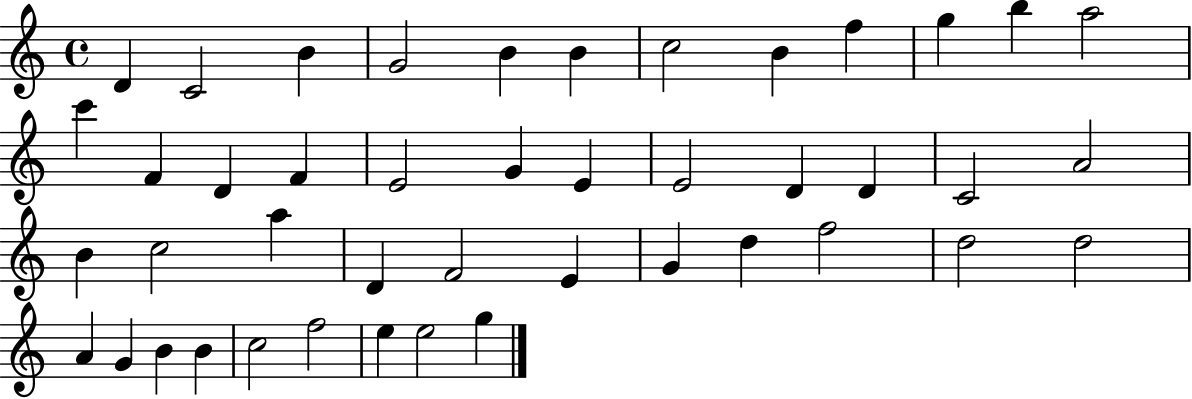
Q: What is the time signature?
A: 4/4